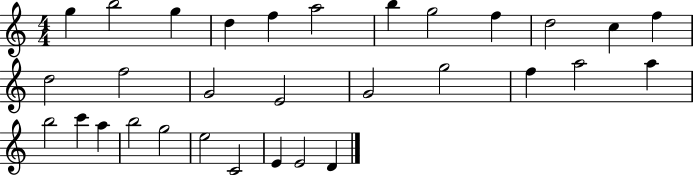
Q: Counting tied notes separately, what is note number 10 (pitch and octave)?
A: D5